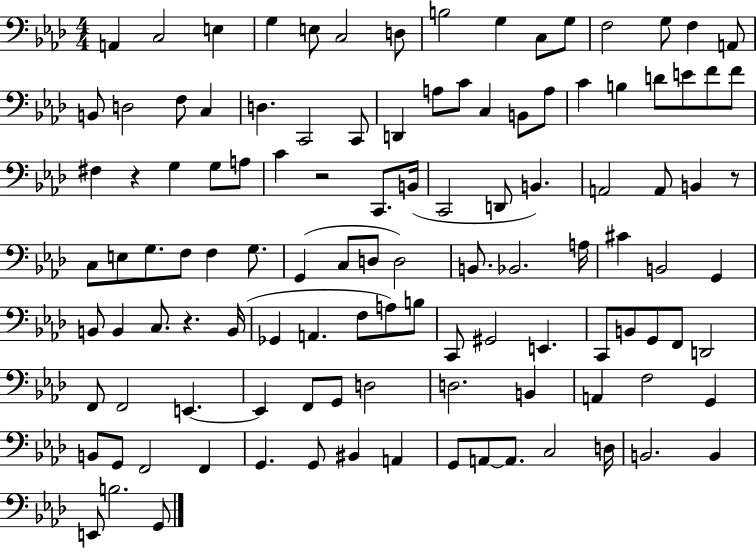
{
  \clef bass
  \numericTimeSignature
  \time 4/4
  \key aes \major
  a,4 c2 e4 | g4 e8 c2 d8 | b2 g4 c8 g8 | f2 g8 f4 a,8 | \break b,8 d2 f8 c4 | d4. c,2 c,8 | d,4 a8 c'8 c4 b,8 a8 | c'4 b4 d'8 e'8 f'8 f'8 | \break fis4 r4 g4 g8 a8 | c'4 r2 c,8. b,16( | c,2 d,8 b,4.) | a,2 a,8 b,4 r8 | \break c8 e8 g8. f8 f4 g8. | g,4( c8 d8 d2) | b,8. bes,2. a16 | cis'4 b,2 g,4 | \break b,8 b,4 c8. r4. b,16( | ges,4 a,4. f8 a8) b8 | c,8 gis,2 e,4. | c,8 b,8 g,8 f,8 d,2 | \break f,8 f,2 e,4.~ | e,4 f,8 g,8 d2 | d2. b,4 | a,4 f2 g,4 | \break b,8 g,8 f,2 f,4 | g,4. g,8 bis,4 a,4 | g,8 a,8~ a,8. c2 d16 | b,2. b,4 | \break e,8 b2. g,8 | \bar "|."
}